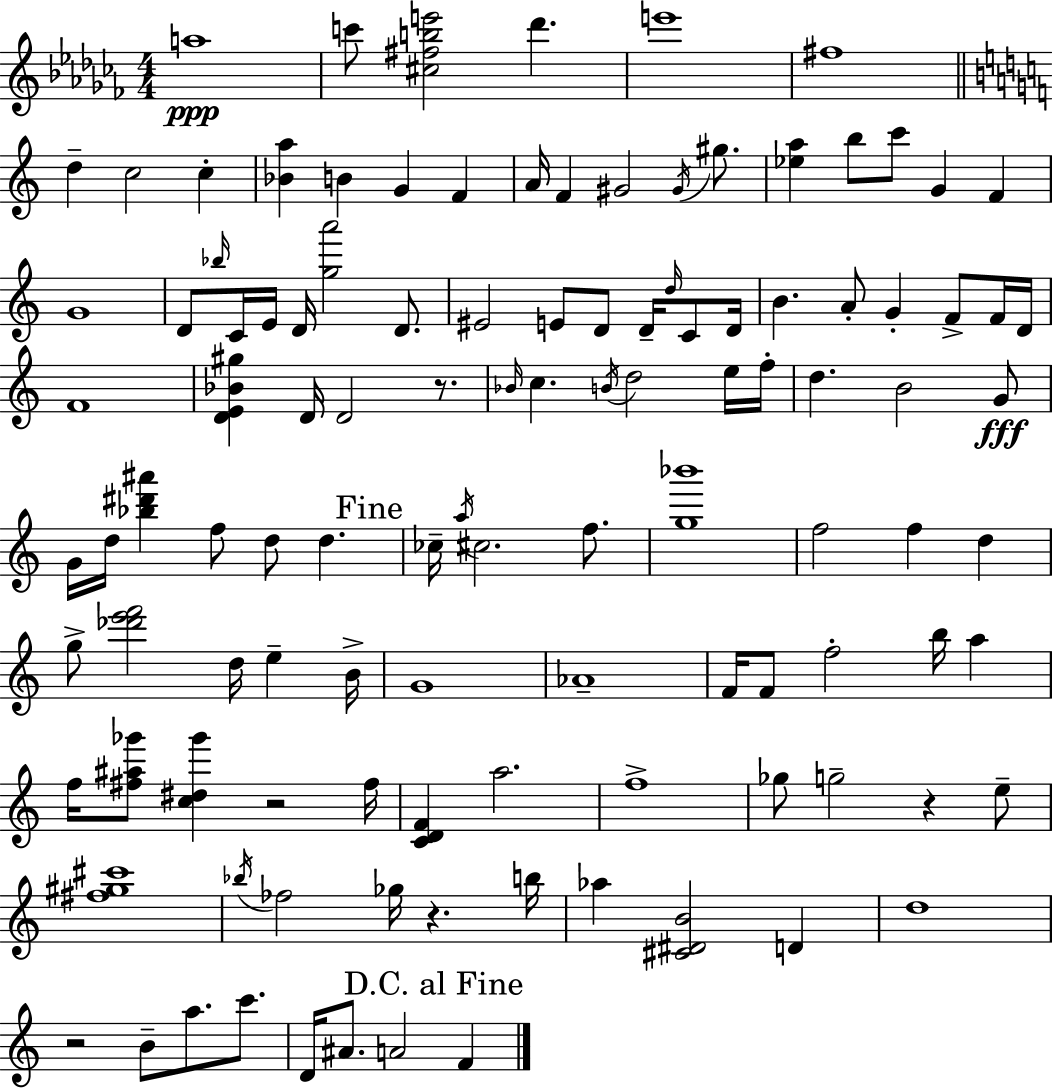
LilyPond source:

{
  \clef treble
  \numericTimeSignature
  \time 4/4
  \key aes \minor
  a''1\ppp | c'''8 <cis'' fis'' b'' e'''>2 des'''4. | e'''1 | fis''1 | \break \bar "||" \break \key a \minor d''4-- c''2 c''4-. | <bes' a''>4 b'4 g'4 f'4 | a'16 f'4 gis'2 \acciaccatura { gis'16 } gis''8. | <ees'' a''>4 b''8 c'''8 g'4 f'4 | \break g'1 | d'8 \grace { bes''16 } c'16 e'16 d'16 <g'' a'''>2 d'8. | eis'2 e'8 d'8 d'16-- \grace { d''16 } c'8 d'16 | b'4. a'8-. g'4-. f'8-> f'16 d'16 | \break f'1 | <d' e' bes' gis''>4 d'16 d'2 r8. | \grace { bes'16 } c''4. \acciaccatura { b'16 } d''2 e''16 f''16-. | d''4. b'2 g'8\fff | \break g'16 d''16 <bes'' dis''' ais'''>4 f''8 d''8 d''4. | \once \override Score.RehearsalMark.break-visibility = #begin-of-line-invisible \once \override Score.RehearsalMark.self-alignment-X = #RIGHT \mark "Fine" ces''16-- \acciaccatura { a''16 } cis''2. f''8. | <g'' bes'''>1 | f''2 f''4 d''4 | \break g''8-> <des''' e''' f'''>2 d''16 e''4-- b'16-> | g'1 | aes'1-- | f'16 f'8 f''2-. b''16 a''4 | \break f''16 <fis'' ais'' ges'''>8 <c'' dis'' ges'''>4 r2 fis''16 | <c' d' f'>4 a''2. | f''1-> | ges''8 g''2-- r4 e''8-- | \break <fis'' gis'' cis'''>1 | \acciaccatura { bes''16 } fes''2 ges''16 r4. b''16 | aes''4 <cis' dis' b'>2 d'4 | d''1 | \break r2 b'8-- a''8. c'''8. | d'16 ais'8. a'2 f'4 | \once \override Score.RehearsalMark.break-visibility = #begin-of-line-invisible \once \override Score.RehearsalMark.self-alignment-X = #RIGHT \mark "D.C. al Fine" \bar "|."
}